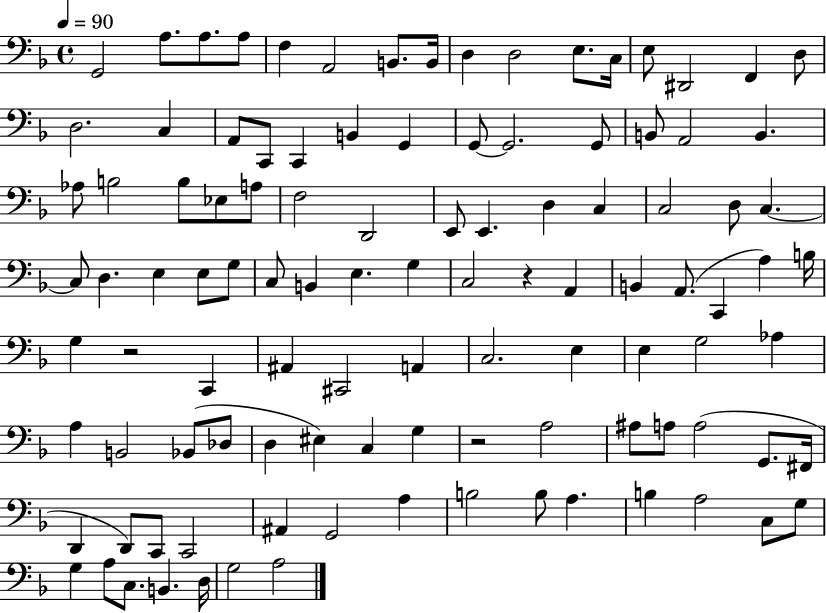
{
  \clef bass
  \time 4/4
  \defaultTimeSignature
  \key f \major
  \tempo 4 = 90
  g,2 a8. a8. a8 | f4 a,2 b,8. b,16 | d4 d2 e8. c16 | e8 dis,2 f,4 d8 | \break d2. c4 | a,8 c,8 c,4 b,4 g,4 | g,8~ g,2. g,8 | b,8 a,2 b,4. | \break aes8 b2 b8 ees8 a8 | f2 d,2 | e,8 e,4. d4 c4 | c2 d8 c4.~ | \break c8 d4. e4 e8 g8 | c8 b,4 e4. g4 | c2 r4 a,4 | b,4 a,8.( c,4 a4) b16 | \break g4 r2 c,4 | ais,4 cis,2 a,4 | c2. e4 | e4 g2 aes4 | \break a4 b,2 bes,8( des8 | d4 eis4) c4 g4 | r2 a2 | ais8 a8 a2( g,8. fis,16 | \break d,4 d,8) c,8 c,2 | ais,4 g,2 a4 | b2 b8 a4. | b4 a2 c8 g8 | \break g4 a8 c8. b,4. d16 | g2 a2 | \bar "|."
}